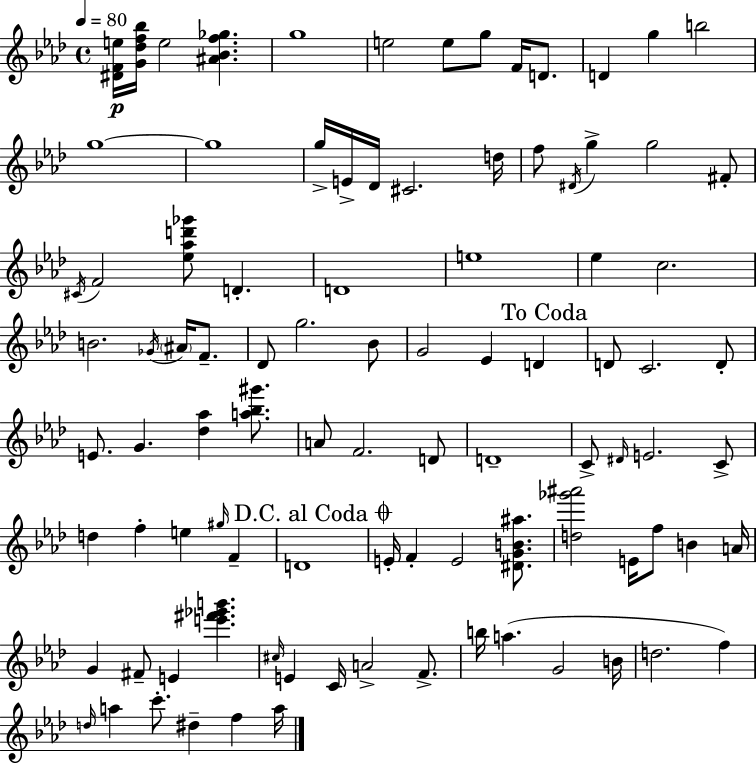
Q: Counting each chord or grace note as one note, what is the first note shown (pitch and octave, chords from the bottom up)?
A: [D#4,F4,E5]